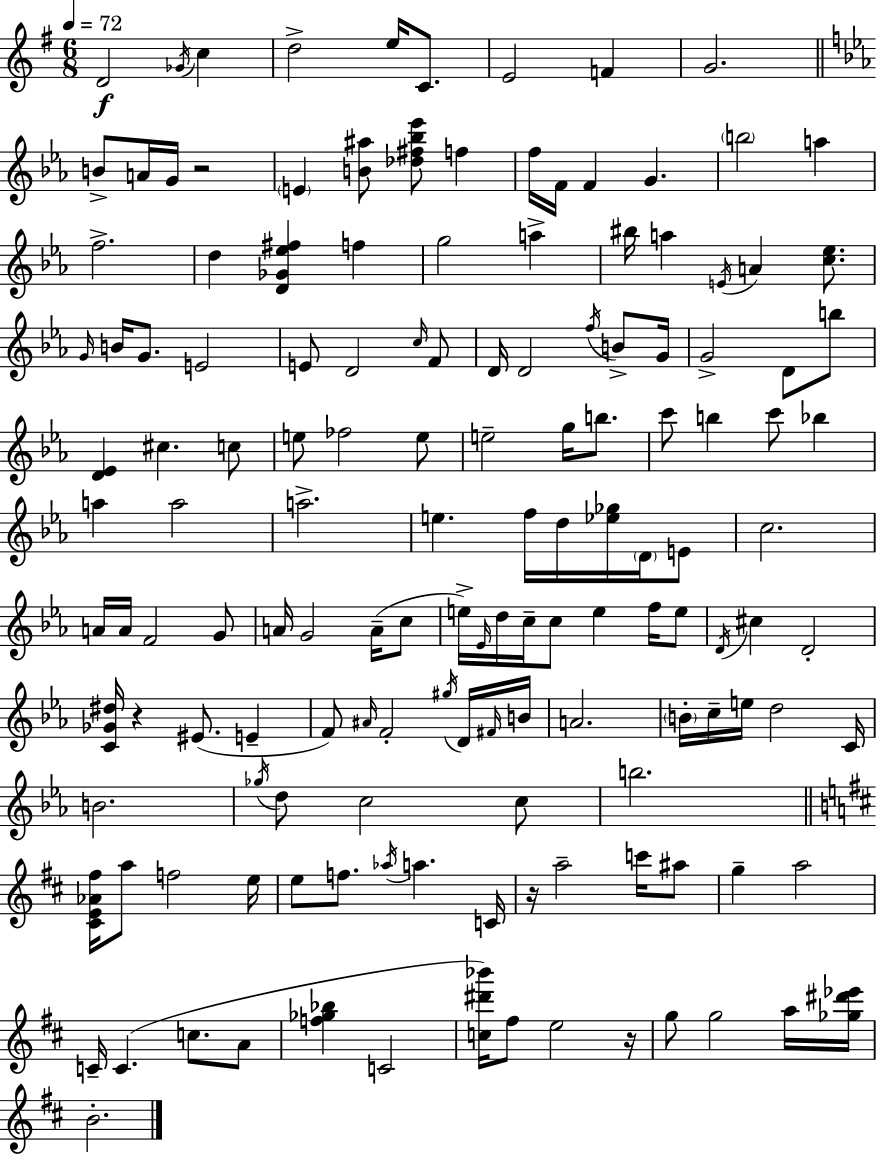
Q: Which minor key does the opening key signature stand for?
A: E minor